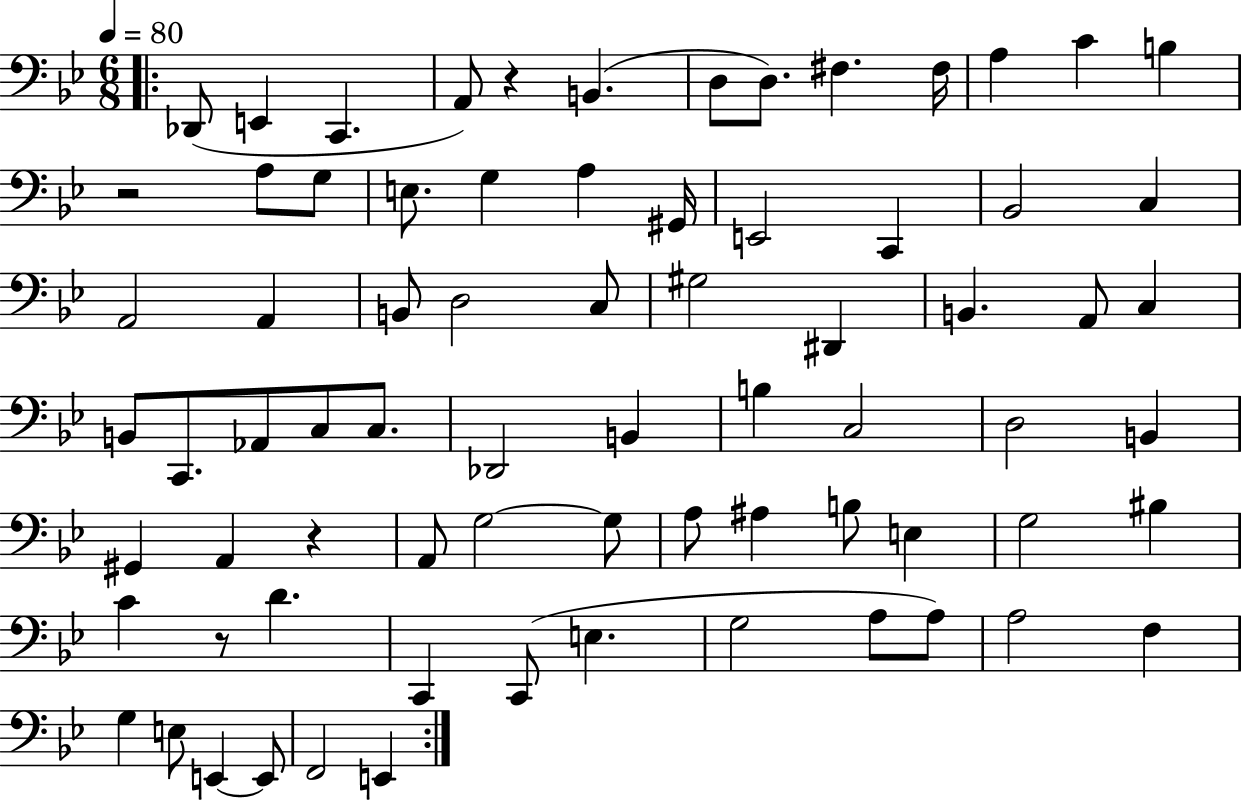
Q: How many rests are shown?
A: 4